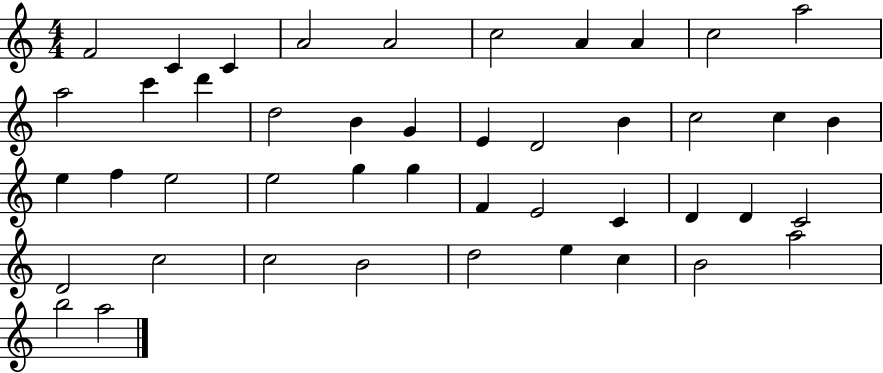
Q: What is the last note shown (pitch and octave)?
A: A5